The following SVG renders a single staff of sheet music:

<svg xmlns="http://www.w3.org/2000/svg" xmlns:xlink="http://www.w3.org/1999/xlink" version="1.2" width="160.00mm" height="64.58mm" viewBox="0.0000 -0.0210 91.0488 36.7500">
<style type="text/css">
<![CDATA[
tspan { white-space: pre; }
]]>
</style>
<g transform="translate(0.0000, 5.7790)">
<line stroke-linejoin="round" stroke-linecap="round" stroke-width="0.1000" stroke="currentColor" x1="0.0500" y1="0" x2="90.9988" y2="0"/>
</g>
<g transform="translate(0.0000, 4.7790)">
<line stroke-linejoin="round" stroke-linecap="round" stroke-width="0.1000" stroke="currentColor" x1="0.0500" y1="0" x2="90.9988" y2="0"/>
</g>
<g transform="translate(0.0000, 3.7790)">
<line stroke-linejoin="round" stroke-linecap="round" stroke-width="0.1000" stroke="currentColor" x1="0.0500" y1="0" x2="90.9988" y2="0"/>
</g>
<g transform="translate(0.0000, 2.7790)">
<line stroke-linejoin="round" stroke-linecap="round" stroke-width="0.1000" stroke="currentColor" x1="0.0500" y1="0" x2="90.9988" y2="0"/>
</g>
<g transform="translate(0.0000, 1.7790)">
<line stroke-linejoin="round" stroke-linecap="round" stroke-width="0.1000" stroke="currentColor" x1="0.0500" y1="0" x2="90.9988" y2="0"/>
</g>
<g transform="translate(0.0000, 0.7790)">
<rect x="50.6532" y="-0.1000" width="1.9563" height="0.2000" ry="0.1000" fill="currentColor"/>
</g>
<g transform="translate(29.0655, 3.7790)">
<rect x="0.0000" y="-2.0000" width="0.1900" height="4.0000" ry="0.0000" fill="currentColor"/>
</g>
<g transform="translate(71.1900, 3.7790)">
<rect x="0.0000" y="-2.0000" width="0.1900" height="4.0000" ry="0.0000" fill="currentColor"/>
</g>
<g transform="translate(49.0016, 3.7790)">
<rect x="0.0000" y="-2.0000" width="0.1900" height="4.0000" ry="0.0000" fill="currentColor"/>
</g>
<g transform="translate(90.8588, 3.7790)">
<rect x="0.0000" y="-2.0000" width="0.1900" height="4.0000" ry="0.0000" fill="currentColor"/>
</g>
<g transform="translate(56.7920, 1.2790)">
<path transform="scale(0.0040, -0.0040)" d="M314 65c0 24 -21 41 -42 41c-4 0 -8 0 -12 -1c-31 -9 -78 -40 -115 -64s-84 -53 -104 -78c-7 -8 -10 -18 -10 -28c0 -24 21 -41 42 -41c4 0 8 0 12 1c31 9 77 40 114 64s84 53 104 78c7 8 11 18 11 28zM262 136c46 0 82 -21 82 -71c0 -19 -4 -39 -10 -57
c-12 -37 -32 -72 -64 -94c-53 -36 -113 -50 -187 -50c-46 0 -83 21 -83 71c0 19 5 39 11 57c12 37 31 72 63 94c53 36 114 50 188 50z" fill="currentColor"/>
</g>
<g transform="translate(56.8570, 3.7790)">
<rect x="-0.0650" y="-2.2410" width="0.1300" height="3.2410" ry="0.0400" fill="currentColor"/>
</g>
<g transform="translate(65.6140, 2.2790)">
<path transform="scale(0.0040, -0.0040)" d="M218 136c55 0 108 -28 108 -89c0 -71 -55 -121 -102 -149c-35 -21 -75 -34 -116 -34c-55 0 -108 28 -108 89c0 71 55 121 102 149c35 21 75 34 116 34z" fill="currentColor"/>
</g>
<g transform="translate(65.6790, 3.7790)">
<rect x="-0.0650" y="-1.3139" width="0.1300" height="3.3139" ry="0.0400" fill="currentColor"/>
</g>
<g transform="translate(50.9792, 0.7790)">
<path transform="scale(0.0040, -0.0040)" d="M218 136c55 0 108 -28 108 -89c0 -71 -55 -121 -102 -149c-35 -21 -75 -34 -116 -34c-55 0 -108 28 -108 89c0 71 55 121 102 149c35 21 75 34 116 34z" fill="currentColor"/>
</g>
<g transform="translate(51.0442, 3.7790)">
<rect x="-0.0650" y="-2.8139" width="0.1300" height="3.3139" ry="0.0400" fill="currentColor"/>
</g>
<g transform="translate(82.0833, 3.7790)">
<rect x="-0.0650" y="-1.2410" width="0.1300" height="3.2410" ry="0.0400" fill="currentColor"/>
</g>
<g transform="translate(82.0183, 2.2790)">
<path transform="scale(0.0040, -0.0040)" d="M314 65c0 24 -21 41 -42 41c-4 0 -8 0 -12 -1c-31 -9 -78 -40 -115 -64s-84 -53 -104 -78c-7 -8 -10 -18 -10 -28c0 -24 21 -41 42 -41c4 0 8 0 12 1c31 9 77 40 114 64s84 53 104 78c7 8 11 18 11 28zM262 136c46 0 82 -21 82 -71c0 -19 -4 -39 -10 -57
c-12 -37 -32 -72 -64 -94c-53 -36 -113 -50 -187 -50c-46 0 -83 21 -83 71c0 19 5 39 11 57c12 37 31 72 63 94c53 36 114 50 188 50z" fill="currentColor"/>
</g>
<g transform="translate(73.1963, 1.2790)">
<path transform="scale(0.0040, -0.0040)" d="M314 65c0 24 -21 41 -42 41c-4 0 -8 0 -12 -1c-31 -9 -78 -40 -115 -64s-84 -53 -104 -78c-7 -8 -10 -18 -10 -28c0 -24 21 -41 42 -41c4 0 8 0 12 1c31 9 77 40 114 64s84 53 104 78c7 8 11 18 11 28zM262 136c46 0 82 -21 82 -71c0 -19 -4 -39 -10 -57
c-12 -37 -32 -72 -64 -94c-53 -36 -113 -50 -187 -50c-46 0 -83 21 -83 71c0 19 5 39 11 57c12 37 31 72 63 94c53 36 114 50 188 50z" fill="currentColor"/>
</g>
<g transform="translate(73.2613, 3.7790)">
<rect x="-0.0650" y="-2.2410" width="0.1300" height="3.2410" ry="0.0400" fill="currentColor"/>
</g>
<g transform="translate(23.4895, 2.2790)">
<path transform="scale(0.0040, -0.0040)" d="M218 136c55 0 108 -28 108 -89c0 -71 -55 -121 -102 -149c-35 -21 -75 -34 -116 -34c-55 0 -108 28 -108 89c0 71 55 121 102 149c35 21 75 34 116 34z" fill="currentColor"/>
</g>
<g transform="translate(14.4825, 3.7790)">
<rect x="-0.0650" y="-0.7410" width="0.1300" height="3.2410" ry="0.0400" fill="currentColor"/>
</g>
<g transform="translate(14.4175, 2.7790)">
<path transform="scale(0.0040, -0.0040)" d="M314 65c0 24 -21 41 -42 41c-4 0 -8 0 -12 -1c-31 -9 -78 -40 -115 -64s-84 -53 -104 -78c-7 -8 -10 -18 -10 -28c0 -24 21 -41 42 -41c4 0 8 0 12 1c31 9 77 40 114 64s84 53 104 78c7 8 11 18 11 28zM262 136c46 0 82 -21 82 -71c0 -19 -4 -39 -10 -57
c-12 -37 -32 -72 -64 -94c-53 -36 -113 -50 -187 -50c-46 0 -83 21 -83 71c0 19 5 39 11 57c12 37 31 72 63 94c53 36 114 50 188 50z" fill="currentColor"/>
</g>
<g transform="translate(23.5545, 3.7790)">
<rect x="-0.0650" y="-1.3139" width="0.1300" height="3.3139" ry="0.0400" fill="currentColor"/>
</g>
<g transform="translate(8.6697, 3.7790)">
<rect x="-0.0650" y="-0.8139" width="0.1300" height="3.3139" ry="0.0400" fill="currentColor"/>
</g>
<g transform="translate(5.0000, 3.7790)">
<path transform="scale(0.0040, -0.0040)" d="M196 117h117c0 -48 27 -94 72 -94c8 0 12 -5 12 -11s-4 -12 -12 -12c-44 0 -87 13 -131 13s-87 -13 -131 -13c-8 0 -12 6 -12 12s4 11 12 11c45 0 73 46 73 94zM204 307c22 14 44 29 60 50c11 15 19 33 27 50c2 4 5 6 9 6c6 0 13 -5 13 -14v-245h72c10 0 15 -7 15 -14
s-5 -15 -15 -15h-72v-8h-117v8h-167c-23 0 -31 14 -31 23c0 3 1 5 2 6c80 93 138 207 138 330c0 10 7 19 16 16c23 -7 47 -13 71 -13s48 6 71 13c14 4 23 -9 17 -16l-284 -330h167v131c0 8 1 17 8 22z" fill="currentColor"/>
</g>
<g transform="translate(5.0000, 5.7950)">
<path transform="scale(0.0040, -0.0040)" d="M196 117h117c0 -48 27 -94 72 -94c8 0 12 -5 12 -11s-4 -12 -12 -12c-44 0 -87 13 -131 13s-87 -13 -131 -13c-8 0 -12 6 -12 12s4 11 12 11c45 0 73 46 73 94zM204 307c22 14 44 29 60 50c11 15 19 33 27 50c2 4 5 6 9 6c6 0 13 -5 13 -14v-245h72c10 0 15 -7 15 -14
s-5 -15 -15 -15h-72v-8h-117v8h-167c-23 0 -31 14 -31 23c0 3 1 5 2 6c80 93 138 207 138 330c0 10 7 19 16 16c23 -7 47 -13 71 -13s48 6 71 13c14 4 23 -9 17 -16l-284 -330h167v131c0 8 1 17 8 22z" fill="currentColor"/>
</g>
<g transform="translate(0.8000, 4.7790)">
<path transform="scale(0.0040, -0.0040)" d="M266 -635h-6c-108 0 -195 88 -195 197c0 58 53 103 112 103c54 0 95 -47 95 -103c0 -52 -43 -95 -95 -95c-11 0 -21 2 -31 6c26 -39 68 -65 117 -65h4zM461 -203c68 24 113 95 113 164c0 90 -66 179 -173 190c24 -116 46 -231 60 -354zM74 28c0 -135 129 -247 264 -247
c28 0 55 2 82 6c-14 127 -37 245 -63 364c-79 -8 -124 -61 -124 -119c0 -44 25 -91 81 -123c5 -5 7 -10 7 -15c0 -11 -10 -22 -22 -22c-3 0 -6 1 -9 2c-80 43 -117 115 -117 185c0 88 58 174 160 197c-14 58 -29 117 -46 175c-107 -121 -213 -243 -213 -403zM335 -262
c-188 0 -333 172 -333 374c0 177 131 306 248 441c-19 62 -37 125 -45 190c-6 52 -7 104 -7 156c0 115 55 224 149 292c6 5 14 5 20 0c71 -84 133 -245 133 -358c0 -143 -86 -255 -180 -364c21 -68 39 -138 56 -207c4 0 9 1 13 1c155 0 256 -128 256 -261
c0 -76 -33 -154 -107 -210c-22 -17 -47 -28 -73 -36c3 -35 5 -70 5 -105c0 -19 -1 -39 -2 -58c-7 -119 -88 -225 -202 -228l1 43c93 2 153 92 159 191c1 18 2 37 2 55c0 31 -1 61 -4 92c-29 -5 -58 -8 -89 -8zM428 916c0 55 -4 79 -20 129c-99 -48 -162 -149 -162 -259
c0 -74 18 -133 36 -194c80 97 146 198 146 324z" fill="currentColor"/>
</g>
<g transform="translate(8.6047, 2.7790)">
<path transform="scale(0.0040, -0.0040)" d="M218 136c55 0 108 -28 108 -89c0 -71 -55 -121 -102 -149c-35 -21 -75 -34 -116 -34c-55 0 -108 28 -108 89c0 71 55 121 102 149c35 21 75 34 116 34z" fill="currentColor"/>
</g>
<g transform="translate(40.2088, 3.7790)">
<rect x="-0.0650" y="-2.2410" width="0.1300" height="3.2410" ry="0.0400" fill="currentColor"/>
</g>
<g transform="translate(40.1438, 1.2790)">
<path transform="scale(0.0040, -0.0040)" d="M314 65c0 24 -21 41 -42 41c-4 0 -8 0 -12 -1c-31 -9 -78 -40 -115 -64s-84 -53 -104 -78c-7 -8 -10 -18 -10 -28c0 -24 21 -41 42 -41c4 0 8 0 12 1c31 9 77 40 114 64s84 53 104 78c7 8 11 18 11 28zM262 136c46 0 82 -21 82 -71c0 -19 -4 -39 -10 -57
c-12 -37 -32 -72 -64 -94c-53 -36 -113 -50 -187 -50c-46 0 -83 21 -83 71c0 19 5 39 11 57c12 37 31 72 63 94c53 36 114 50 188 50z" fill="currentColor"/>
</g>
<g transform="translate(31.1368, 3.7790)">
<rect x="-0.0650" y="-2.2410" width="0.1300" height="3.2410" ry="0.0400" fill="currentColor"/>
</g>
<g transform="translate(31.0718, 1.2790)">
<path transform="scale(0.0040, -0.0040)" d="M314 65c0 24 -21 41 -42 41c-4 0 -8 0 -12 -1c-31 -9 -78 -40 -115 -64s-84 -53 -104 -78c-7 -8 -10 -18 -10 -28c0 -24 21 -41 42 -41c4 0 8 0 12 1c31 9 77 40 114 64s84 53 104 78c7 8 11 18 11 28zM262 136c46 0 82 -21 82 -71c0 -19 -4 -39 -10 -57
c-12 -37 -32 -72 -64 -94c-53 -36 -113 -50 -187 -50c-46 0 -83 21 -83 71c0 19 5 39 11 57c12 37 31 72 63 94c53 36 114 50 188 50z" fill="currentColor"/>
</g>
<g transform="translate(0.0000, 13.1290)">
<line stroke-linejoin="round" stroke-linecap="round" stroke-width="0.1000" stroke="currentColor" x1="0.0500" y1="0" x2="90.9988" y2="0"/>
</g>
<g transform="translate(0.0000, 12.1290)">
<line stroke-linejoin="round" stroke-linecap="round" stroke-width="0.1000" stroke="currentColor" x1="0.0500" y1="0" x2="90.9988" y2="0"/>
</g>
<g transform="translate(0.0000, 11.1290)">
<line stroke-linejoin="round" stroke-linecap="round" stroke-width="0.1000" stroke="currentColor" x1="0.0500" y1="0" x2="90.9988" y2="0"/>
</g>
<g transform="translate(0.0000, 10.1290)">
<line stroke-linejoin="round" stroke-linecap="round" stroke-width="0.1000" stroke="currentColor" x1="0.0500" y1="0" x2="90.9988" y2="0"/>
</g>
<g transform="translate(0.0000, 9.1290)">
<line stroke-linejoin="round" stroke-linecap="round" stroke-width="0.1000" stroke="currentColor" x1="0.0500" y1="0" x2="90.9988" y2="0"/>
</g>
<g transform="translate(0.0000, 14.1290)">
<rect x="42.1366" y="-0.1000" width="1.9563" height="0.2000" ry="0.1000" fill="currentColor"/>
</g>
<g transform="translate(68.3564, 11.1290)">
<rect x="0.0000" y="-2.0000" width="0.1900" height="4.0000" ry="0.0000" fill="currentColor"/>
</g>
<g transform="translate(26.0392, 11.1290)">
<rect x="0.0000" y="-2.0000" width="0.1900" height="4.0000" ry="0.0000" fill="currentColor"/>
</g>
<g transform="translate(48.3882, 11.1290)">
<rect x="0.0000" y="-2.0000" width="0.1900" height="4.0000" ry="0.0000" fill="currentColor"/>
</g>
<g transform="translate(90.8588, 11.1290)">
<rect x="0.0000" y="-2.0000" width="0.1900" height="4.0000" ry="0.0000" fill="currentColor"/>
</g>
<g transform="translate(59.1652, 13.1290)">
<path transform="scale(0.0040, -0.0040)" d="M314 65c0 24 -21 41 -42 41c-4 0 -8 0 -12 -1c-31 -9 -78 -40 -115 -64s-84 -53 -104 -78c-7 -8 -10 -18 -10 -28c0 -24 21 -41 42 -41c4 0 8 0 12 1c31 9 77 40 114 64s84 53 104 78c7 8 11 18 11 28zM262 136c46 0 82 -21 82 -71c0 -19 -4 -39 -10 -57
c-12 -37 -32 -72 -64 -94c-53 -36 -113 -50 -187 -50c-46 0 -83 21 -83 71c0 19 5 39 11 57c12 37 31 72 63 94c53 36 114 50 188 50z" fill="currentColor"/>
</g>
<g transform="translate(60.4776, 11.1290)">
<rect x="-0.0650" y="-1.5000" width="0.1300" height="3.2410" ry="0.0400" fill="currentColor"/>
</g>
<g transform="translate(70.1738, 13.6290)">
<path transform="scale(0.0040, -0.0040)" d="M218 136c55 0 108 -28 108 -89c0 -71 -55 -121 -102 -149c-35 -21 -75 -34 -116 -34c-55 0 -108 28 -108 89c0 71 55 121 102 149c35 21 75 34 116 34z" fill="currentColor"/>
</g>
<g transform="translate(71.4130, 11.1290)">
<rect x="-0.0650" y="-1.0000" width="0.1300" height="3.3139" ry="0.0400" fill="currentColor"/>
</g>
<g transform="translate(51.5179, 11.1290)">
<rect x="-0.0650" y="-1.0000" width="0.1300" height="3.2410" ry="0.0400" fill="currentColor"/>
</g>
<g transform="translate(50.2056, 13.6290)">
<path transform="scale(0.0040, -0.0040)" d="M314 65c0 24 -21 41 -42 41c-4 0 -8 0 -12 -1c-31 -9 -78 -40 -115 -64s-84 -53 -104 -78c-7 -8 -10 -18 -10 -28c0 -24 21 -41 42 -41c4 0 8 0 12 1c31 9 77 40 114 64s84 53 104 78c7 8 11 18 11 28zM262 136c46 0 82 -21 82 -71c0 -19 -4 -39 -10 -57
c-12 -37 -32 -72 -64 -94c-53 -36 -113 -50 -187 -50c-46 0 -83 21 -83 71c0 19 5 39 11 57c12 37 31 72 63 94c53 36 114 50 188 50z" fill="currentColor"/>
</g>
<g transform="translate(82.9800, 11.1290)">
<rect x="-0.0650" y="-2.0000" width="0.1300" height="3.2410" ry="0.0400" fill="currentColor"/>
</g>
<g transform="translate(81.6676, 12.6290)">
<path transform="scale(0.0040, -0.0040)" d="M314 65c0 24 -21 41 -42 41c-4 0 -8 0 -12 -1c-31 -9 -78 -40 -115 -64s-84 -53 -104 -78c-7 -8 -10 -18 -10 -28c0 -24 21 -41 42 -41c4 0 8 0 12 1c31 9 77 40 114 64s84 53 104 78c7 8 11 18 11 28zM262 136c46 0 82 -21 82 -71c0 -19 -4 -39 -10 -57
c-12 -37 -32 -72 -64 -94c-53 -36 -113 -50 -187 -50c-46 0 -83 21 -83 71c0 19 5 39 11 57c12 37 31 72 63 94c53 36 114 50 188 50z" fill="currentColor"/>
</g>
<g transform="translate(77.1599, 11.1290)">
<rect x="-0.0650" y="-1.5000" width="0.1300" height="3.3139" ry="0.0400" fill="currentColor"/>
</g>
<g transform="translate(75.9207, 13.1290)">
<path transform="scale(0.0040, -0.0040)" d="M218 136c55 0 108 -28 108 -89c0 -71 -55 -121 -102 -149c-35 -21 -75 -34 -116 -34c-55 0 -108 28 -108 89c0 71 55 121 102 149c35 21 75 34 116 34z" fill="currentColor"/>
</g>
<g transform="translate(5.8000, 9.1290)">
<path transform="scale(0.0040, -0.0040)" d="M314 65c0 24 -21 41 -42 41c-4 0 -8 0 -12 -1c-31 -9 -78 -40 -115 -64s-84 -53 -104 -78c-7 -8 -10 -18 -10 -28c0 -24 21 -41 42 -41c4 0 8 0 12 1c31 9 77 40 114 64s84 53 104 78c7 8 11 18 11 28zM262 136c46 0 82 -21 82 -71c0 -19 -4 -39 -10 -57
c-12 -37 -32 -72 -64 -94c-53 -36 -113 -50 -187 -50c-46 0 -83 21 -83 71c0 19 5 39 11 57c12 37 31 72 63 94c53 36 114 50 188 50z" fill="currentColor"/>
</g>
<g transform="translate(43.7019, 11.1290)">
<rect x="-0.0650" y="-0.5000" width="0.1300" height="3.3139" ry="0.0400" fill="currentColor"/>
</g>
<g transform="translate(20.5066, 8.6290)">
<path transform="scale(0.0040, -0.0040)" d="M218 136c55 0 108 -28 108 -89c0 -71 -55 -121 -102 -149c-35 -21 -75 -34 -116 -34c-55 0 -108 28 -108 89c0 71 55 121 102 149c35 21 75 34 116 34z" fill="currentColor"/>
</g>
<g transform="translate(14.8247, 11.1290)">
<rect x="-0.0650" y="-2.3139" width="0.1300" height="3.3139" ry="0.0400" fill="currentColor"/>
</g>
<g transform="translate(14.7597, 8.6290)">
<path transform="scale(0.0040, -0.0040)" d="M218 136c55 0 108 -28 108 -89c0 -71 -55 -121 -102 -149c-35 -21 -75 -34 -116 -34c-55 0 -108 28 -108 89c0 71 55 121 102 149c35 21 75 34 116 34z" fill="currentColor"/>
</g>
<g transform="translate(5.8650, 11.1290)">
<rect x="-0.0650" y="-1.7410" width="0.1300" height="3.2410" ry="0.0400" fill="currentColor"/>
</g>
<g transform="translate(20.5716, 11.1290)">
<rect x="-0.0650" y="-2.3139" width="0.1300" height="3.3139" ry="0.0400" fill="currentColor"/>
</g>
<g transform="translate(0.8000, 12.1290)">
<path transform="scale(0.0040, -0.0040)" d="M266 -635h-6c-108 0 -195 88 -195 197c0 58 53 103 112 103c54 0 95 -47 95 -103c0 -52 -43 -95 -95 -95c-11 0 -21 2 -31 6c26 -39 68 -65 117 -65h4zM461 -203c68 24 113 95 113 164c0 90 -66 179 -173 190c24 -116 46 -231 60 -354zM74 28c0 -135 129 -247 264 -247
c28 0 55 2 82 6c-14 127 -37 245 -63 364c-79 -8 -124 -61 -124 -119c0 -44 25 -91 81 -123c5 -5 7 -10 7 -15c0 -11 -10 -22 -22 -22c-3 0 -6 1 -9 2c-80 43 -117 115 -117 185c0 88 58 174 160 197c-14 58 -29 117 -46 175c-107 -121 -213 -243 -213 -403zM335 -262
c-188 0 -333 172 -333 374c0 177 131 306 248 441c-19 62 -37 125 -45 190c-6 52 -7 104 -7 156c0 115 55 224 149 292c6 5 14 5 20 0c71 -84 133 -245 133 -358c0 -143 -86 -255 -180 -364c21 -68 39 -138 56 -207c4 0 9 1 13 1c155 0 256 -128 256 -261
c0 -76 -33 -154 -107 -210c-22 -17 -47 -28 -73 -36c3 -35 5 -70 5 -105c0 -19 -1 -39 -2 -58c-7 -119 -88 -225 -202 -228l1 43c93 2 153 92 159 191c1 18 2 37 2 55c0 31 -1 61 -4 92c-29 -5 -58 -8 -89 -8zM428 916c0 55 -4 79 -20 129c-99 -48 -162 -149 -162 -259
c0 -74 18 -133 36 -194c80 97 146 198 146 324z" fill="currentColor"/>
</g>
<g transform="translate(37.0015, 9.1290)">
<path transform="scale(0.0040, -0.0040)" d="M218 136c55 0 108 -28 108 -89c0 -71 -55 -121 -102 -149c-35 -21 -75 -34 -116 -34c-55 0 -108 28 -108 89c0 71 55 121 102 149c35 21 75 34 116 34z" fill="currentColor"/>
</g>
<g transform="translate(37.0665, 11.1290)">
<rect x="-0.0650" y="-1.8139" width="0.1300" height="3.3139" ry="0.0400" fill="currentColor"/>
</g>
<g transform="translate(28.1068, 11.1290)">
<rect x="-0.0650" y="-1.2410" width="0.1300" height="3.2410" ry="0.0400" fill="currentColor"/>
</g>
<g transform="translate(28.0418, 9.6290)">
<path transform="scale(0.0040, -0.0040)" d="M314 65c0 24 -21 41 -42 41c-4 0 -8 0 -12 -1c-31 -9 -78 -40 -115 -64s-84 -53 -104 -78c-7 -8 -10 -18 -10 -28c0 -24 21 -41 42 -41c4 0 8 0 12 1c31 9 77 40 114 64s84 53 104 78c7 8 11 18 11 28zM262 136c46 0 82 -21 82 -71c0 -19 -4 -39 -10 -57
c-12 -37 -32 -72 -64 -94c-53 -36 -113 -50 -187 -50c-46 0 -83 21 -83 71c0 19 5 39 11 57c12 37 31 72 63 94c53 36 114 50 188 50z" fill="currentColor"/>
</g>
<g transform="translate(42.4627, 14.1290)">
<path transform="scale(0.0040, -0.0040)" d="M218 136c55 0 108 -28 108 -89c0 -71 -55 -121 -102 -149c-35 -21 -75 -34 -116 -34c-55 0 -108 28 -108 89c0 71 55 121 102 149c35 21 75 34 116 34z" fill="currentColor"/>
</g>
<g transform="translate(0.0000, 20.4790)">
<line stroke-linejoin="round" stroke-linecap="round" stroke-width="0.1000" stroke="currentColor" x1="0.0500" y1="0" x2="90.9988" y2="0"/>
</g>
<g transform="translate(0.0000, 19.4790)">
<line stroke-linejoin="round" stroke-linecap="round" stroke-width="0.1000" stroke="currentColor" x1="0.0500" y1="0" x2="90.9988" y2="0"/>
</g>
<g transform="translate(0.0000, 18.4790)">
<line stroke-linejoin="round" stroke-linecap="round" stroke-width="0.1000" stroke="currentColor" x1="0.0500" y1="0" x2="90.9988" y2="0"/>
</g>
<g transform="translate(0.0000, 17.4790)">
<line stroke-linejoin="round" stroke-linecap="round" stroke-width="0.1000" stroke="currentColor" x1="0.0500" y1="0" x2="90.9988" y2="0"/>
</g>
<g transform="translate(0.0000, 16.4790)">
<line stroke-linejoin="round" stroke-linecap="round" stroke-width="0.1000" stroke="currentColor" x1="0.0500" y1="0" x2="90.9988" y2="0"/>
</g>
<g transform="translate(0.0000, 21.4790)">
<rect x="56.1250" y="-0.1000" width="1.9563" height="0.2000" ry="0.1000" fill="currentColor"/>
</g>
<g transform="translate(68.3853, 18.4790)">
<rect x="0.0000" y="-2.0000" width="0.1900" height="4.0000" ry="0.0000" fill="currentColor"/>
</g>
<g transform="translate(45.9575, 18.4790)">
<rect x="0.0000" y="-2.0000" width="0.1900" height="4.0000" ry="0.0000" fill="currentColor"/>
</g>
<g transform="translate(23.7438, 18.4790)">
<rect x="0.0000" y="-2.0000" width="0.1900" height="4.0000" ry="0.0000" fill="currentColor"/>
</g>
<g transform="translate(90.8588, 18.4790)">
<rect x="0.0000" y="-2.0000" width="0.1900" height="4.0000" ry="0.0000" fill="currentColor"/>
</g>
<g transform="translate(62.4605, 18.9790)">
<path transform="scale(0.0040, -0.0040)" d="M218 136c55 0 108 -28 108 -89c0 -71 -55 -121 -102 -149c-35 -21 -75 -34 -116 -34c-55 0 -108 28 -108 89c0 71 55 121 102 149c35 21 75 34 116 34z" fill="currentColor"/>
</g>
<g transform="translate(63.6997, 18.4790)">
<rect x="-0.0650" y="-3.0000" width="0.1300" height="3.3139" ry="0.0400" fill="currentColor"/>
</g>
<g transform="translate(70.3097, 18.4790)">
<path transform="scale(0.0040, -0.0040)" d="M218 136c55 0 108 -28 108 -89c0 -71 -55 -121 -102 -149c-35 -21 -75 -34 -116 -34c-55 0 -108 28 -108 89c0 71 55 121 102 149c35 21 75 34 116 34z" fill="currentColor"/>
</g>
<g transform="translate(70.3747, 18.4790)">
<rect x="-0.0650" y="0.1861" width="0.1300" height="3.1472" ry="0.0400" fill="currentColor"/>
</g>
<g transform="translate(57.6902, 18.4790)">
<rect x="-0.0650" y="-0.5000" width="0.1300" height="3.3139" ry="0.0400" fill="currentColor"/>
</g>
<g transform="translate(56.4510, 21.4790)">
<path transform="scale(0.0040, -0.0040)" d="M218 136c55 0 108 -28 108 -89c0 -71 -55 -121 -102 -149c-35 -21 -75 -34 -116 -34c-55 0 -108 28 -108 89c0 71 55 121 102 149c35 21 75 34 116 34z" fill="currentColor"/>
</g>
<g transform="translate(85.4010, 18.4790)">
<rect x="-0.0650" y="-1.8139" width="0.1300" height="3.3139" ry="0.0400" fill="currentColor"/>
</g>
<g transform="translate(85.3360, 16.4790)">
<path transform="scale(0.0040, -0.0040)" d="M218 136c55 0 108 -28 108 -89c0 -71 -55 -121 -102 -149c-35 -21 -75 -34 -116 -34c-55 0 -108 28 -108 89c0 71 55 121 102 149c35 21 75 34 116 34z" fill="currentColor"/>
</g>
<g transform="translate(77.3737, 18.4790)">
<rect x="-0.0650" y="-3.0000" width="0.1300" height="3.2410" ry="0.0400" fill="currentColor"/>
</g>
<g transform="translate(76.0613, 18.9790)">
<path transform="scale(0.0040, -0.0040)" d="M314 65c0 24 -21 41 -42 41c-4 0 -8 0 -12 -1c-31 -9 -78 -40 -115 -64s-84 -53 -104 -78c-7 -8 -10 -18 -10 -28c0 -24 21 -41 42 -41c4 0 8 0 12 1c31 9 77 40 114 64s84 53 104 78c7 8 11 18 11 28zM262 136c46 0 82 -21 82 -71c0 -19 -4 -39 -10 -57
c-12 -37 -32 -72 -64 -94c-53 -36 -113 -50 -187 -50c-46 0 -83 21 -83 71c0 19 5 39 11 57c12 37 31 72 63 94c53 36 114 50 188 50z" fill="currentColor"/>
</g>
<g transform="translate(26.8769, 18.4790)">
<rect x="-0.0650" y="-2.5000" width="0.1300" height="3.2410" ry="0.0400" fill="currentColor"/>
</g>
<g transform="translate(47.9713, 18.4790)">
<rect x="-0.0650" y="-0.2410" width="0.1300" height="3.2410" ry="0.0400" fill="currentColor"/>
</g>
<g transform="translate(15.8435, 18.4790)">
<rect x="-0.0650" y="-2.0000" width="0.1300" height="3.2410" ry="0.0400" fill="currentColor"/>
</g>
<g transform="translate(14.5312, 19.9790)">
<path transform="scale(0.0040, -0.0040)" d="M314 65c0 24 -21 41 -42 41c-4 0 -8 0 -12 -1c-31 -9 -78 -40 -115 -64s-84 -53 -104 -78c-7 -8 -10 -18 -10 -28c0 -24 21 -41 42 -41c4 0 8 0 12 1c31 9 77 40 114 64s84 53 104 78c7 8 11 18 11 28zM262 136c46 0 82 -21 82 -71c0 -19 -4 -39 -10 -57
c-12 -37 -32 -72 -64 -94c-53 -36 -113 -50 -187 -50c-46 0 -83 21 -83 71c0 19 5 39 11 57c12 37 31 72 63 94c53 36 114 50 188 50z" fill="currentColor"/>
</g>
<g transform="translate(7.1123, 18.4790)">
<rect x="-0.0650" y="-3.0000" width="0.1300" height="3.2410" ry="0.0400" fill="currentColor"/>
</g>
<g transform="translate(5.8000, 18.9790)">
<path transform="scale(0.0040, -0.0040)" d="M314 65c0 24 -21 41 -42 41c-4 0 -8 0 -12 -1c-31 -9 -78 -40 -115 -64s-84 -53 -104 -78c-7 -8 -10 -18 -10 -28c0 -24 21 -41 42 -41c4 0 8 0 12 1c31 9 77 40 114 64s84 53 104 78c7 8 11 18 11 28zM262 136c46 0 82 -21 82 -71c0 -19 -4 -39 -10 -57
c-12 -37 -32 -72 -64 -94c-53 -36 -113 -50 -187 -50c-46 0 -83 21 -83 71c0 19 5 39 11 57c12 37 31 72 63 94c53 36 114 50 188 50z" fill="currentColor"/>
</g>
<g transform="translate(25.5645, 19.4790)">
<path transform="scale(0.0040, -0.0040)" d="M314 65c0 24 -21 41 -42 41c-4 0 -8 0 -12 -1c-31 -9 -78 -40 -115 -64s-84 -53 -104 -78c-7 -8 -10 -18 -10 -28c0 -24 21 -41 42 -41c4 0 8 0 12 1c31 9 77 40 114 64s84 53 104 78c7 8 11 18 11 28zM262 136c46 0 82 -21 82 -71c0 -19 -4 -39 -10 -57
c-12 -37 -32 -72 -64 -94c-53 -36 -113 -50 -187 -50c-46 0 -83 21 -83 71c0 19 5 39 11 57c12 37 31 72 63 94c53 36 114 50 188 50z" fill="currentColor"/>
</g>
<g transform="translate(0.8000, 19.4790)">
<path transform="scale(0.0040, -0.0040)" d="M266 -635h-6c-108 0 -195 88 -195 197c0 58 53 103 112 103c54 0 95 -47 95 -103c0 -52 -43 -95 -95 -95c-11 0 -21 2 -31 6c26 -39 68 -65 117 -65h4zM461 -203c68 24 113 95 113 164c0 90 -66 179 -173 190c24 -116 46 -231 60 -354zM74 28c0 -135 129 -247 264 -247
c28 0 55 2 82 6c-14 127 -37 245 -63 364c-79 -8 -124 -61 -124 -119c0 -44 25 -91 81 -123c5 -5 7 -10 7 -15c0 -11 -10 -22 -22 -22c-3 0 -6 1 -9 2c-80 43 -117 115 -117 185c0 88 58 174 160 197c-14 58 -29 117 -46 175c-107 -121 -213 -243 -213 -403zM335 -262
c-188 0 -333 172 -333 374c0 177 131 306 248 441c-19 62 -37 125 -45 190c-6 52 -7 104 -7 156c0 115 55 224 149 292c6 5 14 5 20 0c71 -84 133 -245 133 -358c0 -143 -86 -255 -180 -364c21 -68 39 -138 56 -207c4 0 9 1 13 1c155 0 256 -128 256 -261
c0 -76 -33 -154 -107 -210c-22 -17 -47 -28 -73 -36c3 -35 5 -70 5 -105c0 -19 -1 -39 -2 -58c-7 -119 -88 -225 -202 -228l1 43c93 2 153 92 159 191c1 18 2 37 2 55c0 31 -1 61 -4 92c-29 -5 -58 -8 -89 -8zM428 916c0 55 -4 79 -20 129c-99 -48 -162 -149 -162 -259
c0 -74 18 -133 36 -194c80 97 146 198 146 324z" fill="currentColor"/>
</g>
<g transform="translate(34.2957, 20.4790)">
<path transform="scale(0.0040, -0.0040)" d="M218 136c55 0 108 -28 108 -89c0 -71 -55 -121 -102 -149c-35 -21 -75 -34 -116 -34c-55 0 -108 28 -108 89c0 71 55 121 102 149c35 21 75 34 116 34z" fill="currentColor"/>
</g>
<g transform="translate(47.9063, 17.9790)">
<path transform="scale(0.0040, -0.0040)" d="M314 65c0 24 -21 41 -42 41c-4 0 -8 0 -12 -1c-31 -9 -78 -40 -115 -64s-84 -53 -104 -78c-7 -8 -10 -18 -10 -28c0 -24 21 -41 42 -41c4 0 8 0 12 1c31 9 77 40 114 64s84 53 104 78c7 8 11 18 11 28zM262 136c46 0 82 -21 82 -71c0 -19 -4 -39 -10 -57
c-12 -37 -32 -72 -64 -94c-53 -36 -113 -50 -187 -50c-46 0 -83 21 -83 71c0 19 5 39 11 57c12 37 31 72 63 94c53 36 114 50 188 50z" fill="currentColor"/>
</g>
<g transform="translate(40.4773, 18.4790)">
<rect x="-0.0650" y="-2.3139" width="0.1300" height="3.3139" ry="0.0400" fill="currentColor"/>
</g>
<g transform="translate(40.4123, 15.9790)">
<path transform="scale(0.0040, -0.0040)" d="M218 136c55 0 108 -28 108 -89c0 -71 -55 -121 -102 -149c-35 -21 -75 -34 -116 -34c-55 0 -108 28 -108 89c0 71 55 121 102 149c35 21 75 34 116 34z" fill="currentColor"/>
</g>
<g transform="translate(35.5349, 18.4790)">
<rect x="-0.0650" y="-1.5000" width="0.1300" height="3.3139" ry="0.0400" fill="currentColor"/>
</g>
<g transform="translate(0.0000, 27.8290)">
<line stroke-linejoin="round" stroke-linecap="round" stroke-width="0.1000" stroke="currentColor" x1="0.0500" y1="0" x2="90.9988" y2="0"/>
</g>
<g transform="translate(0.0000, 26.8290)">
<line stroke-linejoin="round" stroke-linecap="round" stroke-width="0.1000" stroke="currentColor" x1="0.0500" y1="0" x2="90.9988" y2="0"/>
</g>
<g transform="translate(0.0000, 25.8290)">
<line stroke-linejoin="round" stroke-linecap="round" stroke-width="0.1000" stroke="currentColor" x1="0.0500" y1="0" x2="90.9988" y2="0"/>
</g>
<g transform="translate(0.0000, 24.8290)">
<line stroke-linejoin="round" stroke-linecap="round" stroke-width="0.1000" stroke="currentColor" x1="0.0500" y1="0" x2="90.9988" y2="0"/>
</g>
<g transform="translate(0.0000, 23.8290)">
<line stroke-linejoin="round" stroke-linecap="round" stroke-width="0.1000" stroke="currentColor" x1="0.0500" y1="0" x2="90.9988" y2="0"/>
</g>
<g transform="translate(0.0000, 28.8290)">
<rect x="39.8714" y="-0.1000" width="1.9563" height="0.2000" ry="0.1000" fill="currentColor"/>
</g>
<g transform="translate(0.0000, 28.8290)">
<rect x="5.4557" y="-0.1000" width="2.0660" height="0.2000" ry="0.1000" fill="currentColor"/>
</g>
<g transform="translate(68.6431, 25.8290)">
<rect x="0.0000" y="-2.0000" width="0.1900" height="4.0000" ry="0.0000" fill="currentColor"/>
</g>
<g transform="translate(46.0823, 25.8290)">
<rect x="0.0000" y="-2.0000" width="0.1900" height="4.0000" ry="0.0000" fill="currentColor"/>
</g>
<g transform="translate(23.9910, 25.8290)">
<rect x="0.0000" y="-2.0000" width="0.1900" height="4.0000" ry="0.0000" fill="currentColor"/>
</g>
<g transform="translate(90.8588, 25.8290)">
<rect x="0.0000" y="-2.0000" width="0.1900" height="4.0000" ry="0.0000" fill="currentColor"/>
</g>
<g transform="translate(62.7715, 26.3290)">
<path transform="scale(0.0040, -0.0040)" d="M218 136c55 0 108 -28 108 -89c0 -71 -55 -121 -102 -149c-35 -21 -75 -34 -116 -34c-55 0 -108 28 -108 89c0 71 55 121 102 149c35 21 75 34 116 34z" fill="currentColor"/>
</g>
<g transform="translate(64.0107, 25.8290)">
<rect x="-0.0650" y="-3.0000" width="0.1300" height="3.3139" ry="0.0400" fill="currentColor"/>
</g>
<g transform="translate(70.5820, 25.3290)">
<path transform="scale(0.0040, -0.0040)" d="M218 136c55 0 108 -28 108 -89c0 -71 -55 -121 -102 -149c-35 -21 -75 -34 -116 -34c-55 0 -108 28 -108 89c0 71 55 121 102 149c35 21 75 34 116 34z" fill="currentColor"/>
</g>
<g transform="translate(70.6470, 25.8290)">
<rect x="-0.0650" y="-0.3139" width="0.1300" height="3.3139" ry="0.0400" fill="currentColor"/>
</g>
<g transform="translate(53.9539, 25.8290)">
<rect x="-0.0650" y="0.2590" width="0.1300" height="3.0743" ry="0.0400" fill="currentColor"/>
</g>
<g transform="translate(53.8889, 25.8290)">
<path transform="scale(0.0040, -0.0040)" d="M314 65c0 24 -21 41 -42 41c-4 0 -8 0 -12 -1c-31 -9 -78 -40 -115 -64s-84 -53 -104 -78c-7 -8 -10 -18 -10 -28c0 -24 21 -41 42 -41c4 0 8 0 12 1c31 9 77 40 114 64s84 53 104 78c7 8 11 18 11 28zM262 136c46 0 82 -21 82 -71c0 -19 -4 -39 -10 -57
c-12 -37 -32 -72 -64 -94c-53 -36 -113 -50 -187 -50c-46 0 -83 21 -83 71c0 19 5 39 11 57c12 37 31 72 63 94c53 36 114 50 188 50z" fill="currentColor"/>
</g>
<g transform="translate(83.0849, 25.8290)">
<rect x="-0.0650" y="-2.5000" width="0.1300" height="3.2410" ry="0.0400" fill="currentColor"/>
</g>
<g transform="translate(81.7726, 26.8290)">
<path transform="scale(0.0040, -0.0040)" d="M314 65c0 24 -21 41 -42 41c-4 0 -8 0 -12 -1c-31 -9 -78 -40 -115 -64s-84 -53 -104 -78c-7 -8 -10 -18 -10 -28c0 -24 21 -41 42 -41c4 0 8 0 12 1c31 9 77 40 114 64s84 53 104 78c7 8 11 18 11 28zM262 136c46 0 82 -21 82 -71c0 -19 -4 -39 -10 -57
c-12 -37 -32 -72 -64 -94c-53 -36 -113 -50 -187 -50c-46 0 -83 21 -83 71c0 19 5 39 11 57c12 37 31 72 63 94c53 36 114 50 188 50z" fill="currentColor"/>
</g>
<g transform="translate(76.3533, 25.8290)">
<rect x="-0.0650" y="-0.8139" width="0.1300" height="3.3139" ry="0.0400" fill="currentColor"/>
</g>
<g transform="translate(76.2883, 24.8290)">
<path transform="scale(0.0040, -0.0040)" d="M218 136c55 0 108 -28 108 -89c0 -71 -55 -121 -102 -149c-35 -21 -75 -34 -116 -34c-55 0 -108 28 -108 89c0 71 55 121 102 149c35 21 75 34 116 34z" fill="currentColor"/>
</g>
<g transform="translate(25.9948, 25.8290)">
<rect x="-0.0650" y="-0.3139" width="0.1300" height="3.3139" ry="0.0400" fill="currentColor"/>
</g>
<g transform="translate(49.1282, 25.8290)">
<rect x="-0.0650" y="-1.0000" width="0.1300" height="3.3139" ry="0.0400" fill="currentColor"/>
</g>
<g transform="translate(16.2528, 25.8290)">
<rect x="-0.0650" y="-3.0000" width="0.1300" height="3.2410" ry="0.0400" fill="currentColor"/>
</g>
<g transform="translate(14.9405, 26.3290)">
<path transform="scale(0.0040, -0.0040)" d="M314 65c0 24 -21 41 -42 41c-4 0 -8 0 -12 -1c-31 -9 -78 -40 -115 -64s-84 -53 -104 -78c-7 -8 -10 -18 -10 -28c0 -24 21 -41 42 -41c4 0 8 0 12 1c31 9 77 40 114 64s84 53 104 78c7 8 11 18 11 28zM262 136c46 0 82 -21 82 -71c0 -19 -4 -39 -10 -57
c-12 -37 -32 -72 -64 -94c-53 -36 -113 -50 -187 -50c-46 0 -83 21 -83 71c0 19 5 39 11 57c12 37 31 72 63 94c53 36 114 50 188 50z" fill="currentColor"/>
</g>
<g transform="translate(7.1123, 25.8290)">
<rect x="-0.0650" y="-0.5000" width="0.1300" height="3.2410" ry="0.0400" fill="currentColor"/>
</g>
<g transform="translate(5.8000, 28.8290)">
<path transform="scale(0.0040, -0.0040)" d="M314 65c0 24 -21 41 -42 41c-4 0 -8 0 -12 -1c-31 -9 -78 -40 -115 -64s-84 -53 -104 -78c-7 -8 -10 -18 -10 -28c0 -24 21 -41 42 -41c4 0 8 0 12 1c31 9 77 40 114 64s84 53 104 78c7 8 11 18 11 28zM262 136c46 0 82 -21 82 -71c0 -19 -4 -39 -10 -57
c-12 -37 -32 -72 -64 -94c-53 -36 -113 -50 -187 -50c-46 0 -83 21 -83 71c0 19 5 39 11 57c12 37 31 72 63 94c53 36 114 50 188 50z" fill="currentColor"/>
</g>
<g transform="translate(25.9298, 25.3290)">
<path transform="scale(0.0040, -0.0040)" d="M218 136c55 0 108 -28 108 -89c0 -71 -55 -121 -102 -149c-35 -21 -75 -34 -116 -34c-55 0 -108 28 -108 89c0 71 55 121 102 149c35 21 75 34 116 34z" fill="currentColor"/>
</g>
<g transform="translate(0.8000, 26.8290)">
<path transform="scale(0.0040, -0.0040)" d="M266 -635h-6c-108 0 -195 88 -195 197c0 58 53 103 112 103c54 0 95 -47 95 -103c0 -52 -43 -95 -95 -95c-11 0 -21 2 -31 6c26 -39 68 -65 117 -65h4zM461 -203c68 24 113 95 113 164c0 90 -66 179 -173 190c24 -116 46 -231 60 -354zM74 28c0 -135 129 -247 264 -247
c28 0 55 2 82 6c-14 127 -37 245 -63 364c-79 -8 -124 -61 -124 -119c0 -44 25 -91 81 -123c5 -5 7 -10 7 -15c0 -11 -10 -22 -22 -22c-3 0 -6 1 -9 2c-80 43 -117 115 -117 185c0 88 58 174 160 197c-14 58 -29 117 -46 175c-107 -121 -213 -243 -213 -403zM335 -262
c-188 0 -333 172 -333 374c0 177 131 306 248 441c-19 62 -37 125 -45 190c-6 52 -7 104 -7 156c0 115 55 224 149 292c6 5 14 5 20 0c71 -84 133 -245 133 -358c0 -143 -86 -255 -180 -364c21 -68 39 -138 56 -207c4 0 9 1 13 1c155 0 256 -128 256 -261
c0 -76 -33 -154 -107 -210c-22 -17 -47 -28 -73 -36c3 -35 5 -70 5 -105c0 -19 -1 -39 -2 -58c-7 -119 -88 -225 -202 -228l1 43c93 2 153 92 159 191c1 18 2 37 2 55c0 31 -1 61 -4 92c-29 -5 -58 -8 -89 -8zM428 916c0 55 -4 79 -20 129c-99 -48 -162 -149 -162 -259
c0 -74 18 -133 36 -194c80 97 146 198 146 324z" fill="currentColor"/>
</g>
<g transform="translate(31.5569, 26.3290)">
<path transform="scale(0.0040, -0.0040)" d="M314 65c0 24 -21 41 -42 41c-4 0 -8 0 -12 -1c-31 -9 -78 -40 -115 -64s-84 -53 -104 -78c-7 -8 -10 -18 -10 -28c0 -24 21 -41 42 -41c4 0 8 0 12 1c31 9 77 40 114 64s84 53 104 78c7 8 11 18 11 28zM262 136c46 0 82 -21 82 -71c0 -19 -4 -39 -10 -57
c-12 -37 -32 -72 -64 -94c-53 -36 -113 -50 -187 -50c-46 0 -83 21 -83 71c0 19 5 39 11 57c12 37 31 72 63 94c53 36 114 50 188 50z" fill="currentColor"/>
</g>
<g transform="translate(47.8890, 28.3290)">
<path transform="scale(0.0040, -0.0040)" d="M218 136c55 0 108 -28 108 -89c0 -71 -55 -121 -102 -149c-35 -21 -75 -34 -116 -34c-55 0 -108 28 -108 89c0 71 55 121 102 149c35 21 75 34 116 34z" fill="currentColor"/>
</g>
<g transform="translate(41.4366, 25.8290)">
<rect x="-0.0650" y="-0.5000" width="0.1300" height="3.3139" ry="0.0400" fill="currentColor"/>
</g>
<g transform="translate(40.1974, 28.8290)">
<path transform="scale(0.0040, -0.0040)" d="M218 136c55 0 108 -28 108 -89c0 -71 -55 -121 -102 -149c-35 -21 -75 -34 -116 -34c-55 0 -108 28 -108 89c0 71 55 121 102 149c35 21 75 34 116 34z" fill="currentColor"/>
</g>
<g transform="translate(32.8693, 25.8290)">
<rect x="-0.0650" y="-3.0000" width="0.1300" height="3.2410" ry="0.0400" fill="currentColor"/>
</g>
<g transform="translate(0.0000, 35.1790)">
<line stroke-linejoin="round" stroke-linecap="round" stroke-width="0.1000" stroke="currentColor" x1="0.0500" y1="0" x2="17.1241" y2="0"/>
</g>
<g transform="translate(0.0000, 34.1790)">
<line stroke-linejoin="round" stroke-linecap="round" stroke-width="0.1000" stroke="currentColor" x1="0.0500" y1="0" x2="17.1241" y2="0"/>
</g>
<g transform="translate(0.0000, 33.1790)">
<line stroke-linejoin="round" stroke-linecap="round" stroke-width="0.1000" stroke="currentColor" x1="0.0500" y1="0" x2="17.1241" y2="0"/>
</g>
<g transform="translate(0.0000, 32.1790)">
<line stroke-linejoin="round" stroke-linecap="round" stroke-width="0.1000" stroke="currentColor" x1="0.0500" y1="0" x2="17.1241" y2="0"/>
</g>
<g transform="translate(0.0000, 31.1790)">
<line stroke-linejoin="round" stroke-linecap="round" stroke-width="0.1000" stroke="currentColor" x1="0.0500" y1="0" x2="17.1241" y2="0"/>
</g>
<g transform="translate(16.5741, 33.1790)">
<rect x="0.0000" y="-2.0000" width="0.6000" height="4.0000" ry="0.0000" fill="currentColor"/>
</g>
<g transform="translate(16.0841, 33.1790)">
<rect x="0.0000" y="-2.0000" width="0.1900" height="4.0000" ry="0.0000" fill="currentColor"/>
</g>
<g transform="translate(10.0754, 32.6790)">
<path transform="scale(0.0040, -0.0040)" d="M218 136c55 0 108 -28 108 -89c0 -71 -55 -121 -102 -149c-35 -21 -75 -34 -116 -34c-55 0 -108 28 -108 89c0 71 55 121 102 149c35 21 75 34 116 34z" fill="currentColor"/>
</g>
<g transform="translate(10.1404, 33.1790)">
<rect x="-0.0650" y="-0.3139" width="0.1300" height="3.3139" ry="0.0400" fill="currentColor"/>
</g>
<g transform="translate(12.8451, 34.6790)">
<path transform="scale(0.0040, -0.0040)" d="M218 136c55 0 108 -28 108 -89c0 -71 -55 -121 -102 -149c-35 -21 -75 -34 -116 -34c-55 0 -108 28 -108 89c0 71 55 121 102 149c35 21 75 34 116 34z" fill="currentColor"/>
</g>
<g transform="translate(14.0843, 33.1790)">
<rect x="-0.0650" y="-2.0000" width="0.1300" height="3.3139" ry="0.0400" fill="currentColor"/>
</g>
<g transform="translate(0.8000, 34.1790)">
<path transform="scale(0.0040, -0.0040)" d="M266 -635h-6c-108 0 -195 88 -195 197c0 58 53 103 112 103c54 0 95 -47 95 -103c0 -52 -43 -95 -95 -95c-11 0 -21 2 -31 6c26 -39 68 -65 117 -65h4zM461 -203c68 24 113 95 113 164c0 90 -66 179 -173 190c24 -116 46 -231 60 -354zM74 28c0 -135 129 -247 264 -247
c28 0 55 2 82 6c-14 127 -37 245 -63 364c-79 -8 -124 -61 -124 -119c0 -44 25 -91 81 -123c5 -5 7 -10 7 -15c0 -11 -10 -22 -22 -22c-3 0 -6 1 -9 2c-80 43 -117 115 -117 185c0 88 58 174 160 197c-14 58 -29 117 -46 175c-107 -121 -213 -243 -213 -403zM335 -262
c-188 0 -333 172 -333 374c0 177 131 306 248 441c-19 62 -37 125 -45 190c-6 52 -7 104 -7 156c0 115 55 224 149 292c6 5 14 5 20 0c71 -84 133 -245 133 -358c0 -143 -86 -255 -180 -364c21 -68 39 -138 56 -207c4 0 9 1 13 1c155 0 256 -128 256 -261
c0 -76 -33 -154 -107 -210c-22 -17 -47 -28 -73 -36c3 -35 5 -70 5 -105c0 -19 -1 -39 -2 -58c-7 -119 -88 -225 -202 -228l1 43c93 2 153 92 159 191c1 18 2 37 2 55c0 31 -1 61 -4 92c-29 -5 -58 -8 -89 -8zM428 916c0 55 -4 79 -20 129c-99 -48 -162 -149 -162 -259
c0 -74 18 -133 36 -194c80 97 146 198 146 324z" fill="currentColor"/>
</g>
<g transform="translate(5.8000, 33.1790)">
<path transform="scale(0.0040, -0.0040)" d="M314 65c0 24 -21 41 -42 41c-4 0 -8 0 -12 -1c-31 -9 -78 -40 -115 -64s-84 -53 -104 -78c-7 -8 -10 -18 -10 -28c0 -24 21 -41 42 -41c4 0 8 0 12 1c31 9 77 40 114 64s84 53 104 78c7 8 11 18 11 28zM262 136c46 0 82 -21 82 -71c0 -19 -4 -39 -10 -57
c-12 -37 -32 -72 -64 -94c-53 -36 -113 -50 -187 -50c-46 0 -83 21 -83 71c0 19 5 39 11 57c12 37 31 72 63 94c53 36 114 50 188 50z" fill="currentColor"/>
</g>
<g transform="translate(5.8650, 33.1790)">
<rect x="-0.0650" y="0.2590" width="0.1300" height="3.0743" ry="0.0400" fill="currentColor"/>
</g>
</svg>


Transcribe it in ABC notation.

X:1
T:
M:4/4
L:1/8
K:C
d2 d4 e2 | g4 g4 | a2 g4 e2 | g4 e4 |
f4 g2 g2 | e4 f2 C2 | D4 E4 | D2 E2 F4 |
A4 F4 | G4 E2 g2 | c4 C2 A2 | B2 A4 f2 |
C4 A4 | c2 A4 C2 | D2 B4 A2 | c2 d2 G4 |
B4 c2 F2 |]